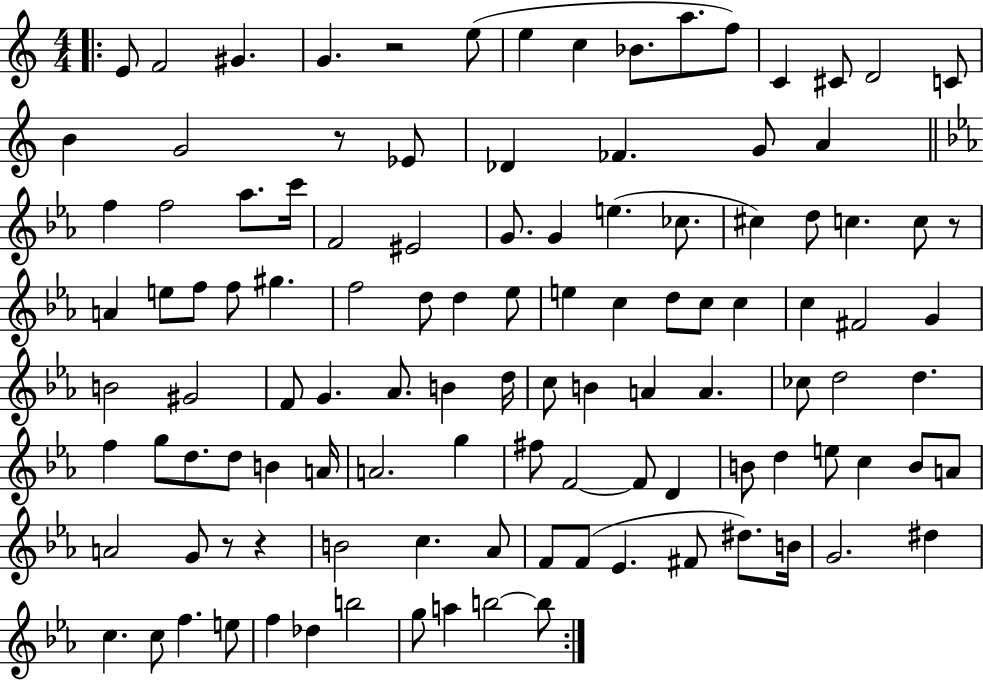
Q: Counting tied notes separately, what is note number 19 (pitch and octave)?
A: Fb4